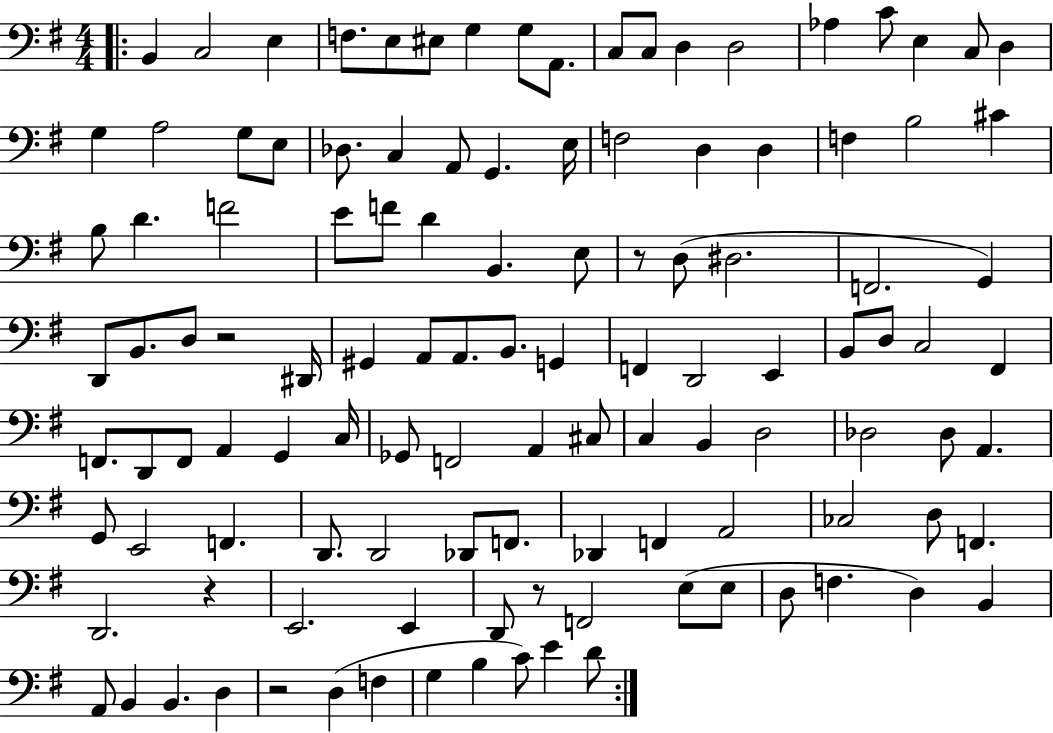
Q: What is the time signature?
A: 4/4